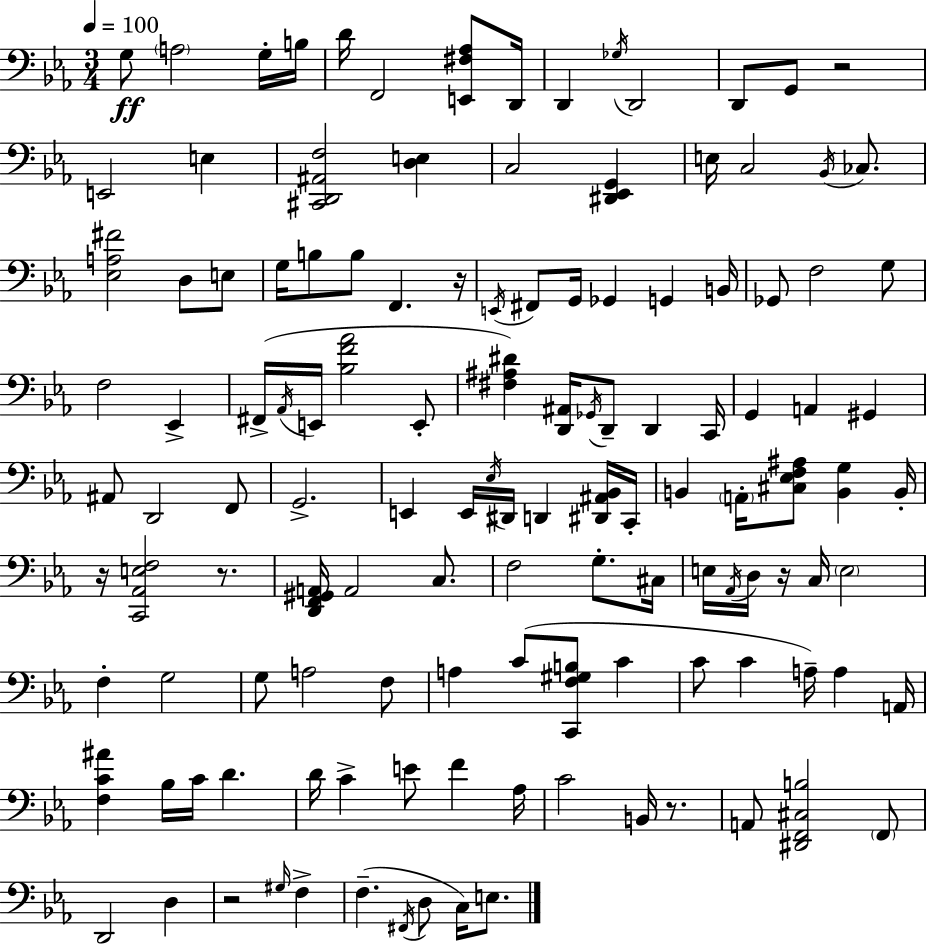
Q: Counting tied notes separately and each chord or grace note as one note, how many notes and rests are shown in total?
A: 127